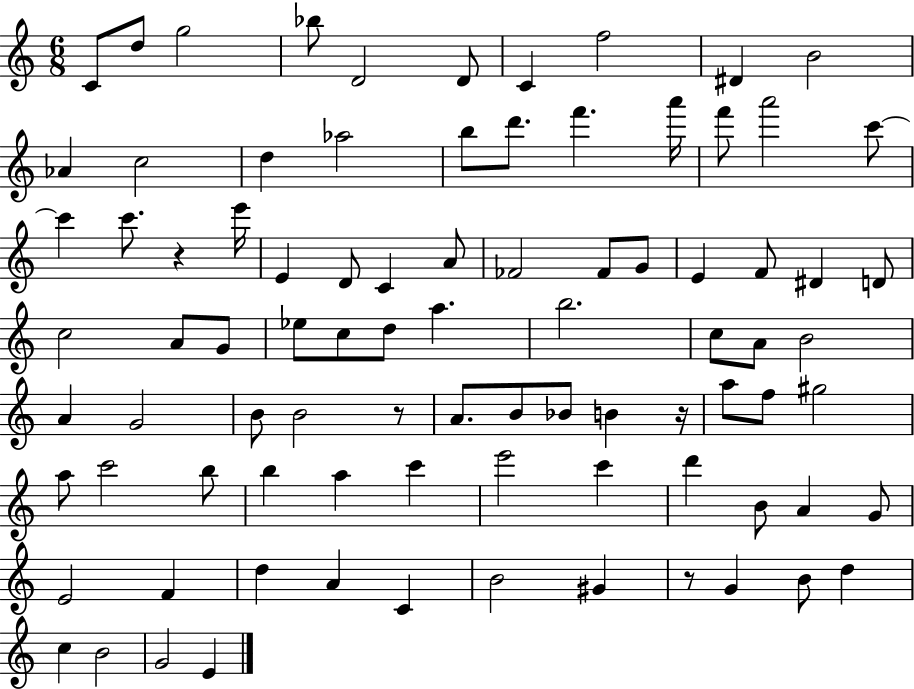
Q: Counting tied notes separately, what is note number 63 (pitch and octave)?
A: C6